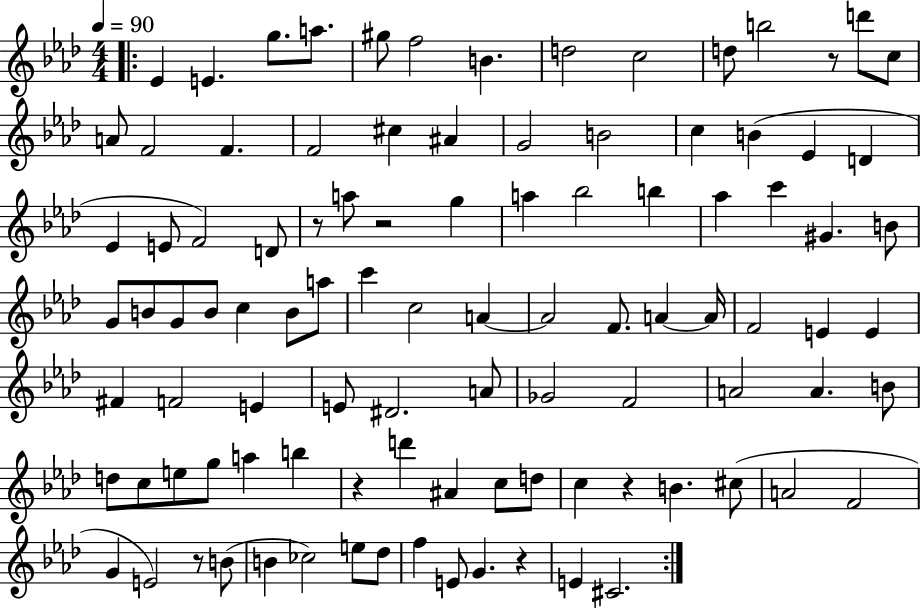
X:1
T:
M:4/4
L:1/8
Q:1/4=90
K:Ab
|: E2 =E3 g3/2 =a3/2 | ^g f4 =B3 | =d4 c4 | =d =b4 z =d' c |
=A F4 F3 | F4 ^c2 ^A2 | G4 =B4 | c2 (=B2 E2 =D2 |
E2 =E F4) =D | z =a z4 g2 | =a2 b4 =b2 | a2 c'2 ^G3 =B |
G =B G =B c2 =B =a | c'2 c4 =A2- | =A4 F3/2 =A2- =A/2 | F4 =E2 =E2 |
^F2 =F4 =E2 | =E ^D6 =A | _G4 F4 | =A4 =A3 =B |
=d c =e g =a2 =b2 | z2 =d'2 ^A2 c =d | c2 z2 =B3 (^c | =A4 F4 |
G2 =E4) z (=B | =B2 _c4) =e d | f2 =E G3 z2 | =E2 ^C6 :|